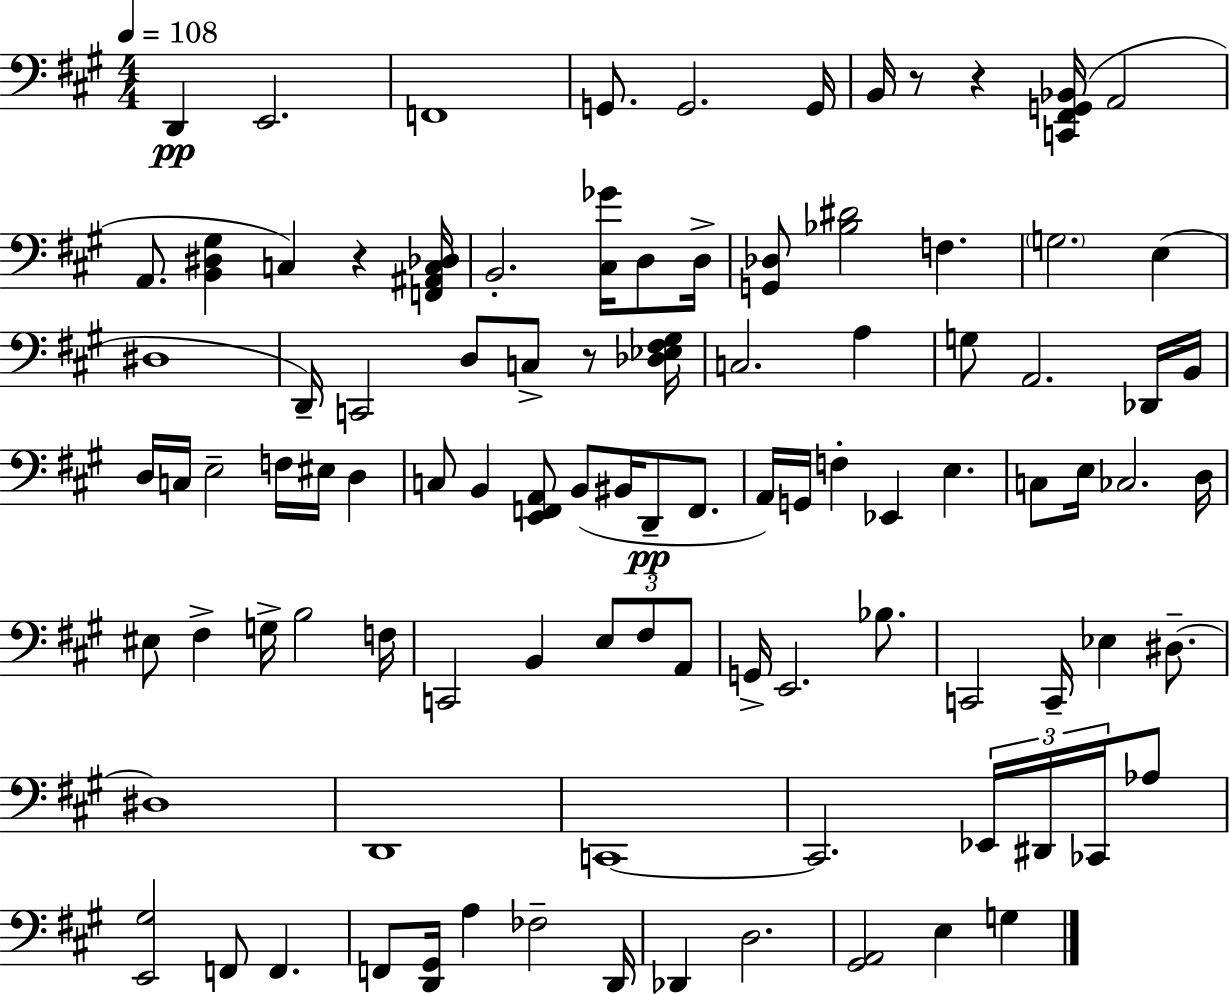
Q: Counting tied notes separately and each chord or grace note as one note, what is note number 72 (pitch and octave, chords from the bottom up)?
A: Eb3